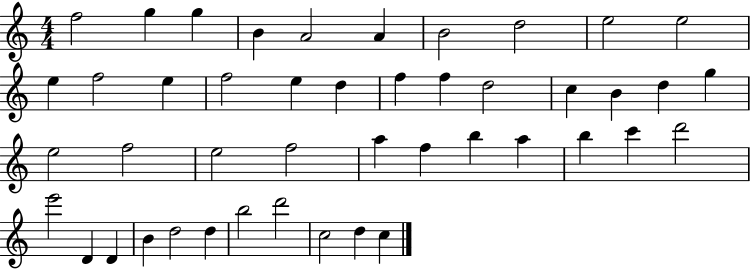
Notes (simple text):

F5/h G5/q G5/q B4/q A4/h A4/q B4/h D5/h E5/h E5/h E5/q F5/h E5/q F5/h E5/q D5/q F5/q F5/q D5/h C5/q B4/q D5/q G5/q E5/h F5/h E5/h F5/h A5/q F5/q B5/q A5/q B5/q C6/q D6/h E6/h D4/q D4/q B4/q D5/h D5/q B5/h D6/h C5/h D5/q C5/q